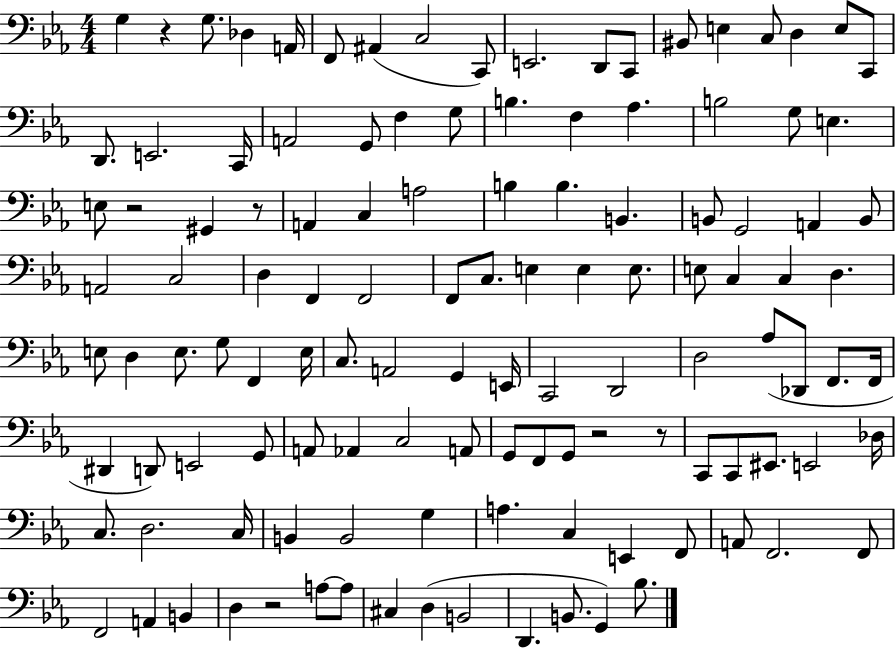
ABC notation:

X:1
T:
M:4/4
L:1/8
K:Eb clef=bass
G,2 z2 G,3/2 _D,2 =A,,/2 | F,, (^A,,2 C,4 C,,) | =E,,6 D,, C,, | ^B,, =E,2 C, D,2 =E, C,, |
D,,3/2 =E,,6 C,,/2 | =A,,4 G,, F,2 G, | =B,3 F,2 A,3 | =B,4 G, =E,3 |
=E, z4 ^G,,2 z | =A,,2 C,2 =A,4 | =B,2 =B,3 =B,,3 | =B,, G,,4 =A,,2 =B,, |
=A,,4 C,4 | D,2 F,,2 F,,4 | F,, C,3/2 =E,2 =E,2 =E,3/2 | =E, C,2 C,2 D,3 |
=E, D,2 =E,3/2 G, F,,2 =E,/2 | C,3/2 =A,,4 G,,2 =E,,/2 | C,,4 D,,4 | D,4 (A, _D,, F,,3/2 F,,/2 |
^D,,2 =D,,) =E,,4 G,, | =A,, _A,,2 C,4 =A,, | G,, F,, G,, z4 z | C,, C,, ^E,,3/2 =E,,4 _D,/2 |
C,3/2 D,6 C,/2 | =B,,2 =B,,4 G,2 | =A,3 C,2 =E,,2 F,, | =A,, F,,6 F,, |
F,,4 =A,,2 =B,,2 | D,2 z4 =A,- =A, | ^C,2 (D,2 =B,,4 | D,,3 =B,,3/2 G,,2) _B,3/2 |]